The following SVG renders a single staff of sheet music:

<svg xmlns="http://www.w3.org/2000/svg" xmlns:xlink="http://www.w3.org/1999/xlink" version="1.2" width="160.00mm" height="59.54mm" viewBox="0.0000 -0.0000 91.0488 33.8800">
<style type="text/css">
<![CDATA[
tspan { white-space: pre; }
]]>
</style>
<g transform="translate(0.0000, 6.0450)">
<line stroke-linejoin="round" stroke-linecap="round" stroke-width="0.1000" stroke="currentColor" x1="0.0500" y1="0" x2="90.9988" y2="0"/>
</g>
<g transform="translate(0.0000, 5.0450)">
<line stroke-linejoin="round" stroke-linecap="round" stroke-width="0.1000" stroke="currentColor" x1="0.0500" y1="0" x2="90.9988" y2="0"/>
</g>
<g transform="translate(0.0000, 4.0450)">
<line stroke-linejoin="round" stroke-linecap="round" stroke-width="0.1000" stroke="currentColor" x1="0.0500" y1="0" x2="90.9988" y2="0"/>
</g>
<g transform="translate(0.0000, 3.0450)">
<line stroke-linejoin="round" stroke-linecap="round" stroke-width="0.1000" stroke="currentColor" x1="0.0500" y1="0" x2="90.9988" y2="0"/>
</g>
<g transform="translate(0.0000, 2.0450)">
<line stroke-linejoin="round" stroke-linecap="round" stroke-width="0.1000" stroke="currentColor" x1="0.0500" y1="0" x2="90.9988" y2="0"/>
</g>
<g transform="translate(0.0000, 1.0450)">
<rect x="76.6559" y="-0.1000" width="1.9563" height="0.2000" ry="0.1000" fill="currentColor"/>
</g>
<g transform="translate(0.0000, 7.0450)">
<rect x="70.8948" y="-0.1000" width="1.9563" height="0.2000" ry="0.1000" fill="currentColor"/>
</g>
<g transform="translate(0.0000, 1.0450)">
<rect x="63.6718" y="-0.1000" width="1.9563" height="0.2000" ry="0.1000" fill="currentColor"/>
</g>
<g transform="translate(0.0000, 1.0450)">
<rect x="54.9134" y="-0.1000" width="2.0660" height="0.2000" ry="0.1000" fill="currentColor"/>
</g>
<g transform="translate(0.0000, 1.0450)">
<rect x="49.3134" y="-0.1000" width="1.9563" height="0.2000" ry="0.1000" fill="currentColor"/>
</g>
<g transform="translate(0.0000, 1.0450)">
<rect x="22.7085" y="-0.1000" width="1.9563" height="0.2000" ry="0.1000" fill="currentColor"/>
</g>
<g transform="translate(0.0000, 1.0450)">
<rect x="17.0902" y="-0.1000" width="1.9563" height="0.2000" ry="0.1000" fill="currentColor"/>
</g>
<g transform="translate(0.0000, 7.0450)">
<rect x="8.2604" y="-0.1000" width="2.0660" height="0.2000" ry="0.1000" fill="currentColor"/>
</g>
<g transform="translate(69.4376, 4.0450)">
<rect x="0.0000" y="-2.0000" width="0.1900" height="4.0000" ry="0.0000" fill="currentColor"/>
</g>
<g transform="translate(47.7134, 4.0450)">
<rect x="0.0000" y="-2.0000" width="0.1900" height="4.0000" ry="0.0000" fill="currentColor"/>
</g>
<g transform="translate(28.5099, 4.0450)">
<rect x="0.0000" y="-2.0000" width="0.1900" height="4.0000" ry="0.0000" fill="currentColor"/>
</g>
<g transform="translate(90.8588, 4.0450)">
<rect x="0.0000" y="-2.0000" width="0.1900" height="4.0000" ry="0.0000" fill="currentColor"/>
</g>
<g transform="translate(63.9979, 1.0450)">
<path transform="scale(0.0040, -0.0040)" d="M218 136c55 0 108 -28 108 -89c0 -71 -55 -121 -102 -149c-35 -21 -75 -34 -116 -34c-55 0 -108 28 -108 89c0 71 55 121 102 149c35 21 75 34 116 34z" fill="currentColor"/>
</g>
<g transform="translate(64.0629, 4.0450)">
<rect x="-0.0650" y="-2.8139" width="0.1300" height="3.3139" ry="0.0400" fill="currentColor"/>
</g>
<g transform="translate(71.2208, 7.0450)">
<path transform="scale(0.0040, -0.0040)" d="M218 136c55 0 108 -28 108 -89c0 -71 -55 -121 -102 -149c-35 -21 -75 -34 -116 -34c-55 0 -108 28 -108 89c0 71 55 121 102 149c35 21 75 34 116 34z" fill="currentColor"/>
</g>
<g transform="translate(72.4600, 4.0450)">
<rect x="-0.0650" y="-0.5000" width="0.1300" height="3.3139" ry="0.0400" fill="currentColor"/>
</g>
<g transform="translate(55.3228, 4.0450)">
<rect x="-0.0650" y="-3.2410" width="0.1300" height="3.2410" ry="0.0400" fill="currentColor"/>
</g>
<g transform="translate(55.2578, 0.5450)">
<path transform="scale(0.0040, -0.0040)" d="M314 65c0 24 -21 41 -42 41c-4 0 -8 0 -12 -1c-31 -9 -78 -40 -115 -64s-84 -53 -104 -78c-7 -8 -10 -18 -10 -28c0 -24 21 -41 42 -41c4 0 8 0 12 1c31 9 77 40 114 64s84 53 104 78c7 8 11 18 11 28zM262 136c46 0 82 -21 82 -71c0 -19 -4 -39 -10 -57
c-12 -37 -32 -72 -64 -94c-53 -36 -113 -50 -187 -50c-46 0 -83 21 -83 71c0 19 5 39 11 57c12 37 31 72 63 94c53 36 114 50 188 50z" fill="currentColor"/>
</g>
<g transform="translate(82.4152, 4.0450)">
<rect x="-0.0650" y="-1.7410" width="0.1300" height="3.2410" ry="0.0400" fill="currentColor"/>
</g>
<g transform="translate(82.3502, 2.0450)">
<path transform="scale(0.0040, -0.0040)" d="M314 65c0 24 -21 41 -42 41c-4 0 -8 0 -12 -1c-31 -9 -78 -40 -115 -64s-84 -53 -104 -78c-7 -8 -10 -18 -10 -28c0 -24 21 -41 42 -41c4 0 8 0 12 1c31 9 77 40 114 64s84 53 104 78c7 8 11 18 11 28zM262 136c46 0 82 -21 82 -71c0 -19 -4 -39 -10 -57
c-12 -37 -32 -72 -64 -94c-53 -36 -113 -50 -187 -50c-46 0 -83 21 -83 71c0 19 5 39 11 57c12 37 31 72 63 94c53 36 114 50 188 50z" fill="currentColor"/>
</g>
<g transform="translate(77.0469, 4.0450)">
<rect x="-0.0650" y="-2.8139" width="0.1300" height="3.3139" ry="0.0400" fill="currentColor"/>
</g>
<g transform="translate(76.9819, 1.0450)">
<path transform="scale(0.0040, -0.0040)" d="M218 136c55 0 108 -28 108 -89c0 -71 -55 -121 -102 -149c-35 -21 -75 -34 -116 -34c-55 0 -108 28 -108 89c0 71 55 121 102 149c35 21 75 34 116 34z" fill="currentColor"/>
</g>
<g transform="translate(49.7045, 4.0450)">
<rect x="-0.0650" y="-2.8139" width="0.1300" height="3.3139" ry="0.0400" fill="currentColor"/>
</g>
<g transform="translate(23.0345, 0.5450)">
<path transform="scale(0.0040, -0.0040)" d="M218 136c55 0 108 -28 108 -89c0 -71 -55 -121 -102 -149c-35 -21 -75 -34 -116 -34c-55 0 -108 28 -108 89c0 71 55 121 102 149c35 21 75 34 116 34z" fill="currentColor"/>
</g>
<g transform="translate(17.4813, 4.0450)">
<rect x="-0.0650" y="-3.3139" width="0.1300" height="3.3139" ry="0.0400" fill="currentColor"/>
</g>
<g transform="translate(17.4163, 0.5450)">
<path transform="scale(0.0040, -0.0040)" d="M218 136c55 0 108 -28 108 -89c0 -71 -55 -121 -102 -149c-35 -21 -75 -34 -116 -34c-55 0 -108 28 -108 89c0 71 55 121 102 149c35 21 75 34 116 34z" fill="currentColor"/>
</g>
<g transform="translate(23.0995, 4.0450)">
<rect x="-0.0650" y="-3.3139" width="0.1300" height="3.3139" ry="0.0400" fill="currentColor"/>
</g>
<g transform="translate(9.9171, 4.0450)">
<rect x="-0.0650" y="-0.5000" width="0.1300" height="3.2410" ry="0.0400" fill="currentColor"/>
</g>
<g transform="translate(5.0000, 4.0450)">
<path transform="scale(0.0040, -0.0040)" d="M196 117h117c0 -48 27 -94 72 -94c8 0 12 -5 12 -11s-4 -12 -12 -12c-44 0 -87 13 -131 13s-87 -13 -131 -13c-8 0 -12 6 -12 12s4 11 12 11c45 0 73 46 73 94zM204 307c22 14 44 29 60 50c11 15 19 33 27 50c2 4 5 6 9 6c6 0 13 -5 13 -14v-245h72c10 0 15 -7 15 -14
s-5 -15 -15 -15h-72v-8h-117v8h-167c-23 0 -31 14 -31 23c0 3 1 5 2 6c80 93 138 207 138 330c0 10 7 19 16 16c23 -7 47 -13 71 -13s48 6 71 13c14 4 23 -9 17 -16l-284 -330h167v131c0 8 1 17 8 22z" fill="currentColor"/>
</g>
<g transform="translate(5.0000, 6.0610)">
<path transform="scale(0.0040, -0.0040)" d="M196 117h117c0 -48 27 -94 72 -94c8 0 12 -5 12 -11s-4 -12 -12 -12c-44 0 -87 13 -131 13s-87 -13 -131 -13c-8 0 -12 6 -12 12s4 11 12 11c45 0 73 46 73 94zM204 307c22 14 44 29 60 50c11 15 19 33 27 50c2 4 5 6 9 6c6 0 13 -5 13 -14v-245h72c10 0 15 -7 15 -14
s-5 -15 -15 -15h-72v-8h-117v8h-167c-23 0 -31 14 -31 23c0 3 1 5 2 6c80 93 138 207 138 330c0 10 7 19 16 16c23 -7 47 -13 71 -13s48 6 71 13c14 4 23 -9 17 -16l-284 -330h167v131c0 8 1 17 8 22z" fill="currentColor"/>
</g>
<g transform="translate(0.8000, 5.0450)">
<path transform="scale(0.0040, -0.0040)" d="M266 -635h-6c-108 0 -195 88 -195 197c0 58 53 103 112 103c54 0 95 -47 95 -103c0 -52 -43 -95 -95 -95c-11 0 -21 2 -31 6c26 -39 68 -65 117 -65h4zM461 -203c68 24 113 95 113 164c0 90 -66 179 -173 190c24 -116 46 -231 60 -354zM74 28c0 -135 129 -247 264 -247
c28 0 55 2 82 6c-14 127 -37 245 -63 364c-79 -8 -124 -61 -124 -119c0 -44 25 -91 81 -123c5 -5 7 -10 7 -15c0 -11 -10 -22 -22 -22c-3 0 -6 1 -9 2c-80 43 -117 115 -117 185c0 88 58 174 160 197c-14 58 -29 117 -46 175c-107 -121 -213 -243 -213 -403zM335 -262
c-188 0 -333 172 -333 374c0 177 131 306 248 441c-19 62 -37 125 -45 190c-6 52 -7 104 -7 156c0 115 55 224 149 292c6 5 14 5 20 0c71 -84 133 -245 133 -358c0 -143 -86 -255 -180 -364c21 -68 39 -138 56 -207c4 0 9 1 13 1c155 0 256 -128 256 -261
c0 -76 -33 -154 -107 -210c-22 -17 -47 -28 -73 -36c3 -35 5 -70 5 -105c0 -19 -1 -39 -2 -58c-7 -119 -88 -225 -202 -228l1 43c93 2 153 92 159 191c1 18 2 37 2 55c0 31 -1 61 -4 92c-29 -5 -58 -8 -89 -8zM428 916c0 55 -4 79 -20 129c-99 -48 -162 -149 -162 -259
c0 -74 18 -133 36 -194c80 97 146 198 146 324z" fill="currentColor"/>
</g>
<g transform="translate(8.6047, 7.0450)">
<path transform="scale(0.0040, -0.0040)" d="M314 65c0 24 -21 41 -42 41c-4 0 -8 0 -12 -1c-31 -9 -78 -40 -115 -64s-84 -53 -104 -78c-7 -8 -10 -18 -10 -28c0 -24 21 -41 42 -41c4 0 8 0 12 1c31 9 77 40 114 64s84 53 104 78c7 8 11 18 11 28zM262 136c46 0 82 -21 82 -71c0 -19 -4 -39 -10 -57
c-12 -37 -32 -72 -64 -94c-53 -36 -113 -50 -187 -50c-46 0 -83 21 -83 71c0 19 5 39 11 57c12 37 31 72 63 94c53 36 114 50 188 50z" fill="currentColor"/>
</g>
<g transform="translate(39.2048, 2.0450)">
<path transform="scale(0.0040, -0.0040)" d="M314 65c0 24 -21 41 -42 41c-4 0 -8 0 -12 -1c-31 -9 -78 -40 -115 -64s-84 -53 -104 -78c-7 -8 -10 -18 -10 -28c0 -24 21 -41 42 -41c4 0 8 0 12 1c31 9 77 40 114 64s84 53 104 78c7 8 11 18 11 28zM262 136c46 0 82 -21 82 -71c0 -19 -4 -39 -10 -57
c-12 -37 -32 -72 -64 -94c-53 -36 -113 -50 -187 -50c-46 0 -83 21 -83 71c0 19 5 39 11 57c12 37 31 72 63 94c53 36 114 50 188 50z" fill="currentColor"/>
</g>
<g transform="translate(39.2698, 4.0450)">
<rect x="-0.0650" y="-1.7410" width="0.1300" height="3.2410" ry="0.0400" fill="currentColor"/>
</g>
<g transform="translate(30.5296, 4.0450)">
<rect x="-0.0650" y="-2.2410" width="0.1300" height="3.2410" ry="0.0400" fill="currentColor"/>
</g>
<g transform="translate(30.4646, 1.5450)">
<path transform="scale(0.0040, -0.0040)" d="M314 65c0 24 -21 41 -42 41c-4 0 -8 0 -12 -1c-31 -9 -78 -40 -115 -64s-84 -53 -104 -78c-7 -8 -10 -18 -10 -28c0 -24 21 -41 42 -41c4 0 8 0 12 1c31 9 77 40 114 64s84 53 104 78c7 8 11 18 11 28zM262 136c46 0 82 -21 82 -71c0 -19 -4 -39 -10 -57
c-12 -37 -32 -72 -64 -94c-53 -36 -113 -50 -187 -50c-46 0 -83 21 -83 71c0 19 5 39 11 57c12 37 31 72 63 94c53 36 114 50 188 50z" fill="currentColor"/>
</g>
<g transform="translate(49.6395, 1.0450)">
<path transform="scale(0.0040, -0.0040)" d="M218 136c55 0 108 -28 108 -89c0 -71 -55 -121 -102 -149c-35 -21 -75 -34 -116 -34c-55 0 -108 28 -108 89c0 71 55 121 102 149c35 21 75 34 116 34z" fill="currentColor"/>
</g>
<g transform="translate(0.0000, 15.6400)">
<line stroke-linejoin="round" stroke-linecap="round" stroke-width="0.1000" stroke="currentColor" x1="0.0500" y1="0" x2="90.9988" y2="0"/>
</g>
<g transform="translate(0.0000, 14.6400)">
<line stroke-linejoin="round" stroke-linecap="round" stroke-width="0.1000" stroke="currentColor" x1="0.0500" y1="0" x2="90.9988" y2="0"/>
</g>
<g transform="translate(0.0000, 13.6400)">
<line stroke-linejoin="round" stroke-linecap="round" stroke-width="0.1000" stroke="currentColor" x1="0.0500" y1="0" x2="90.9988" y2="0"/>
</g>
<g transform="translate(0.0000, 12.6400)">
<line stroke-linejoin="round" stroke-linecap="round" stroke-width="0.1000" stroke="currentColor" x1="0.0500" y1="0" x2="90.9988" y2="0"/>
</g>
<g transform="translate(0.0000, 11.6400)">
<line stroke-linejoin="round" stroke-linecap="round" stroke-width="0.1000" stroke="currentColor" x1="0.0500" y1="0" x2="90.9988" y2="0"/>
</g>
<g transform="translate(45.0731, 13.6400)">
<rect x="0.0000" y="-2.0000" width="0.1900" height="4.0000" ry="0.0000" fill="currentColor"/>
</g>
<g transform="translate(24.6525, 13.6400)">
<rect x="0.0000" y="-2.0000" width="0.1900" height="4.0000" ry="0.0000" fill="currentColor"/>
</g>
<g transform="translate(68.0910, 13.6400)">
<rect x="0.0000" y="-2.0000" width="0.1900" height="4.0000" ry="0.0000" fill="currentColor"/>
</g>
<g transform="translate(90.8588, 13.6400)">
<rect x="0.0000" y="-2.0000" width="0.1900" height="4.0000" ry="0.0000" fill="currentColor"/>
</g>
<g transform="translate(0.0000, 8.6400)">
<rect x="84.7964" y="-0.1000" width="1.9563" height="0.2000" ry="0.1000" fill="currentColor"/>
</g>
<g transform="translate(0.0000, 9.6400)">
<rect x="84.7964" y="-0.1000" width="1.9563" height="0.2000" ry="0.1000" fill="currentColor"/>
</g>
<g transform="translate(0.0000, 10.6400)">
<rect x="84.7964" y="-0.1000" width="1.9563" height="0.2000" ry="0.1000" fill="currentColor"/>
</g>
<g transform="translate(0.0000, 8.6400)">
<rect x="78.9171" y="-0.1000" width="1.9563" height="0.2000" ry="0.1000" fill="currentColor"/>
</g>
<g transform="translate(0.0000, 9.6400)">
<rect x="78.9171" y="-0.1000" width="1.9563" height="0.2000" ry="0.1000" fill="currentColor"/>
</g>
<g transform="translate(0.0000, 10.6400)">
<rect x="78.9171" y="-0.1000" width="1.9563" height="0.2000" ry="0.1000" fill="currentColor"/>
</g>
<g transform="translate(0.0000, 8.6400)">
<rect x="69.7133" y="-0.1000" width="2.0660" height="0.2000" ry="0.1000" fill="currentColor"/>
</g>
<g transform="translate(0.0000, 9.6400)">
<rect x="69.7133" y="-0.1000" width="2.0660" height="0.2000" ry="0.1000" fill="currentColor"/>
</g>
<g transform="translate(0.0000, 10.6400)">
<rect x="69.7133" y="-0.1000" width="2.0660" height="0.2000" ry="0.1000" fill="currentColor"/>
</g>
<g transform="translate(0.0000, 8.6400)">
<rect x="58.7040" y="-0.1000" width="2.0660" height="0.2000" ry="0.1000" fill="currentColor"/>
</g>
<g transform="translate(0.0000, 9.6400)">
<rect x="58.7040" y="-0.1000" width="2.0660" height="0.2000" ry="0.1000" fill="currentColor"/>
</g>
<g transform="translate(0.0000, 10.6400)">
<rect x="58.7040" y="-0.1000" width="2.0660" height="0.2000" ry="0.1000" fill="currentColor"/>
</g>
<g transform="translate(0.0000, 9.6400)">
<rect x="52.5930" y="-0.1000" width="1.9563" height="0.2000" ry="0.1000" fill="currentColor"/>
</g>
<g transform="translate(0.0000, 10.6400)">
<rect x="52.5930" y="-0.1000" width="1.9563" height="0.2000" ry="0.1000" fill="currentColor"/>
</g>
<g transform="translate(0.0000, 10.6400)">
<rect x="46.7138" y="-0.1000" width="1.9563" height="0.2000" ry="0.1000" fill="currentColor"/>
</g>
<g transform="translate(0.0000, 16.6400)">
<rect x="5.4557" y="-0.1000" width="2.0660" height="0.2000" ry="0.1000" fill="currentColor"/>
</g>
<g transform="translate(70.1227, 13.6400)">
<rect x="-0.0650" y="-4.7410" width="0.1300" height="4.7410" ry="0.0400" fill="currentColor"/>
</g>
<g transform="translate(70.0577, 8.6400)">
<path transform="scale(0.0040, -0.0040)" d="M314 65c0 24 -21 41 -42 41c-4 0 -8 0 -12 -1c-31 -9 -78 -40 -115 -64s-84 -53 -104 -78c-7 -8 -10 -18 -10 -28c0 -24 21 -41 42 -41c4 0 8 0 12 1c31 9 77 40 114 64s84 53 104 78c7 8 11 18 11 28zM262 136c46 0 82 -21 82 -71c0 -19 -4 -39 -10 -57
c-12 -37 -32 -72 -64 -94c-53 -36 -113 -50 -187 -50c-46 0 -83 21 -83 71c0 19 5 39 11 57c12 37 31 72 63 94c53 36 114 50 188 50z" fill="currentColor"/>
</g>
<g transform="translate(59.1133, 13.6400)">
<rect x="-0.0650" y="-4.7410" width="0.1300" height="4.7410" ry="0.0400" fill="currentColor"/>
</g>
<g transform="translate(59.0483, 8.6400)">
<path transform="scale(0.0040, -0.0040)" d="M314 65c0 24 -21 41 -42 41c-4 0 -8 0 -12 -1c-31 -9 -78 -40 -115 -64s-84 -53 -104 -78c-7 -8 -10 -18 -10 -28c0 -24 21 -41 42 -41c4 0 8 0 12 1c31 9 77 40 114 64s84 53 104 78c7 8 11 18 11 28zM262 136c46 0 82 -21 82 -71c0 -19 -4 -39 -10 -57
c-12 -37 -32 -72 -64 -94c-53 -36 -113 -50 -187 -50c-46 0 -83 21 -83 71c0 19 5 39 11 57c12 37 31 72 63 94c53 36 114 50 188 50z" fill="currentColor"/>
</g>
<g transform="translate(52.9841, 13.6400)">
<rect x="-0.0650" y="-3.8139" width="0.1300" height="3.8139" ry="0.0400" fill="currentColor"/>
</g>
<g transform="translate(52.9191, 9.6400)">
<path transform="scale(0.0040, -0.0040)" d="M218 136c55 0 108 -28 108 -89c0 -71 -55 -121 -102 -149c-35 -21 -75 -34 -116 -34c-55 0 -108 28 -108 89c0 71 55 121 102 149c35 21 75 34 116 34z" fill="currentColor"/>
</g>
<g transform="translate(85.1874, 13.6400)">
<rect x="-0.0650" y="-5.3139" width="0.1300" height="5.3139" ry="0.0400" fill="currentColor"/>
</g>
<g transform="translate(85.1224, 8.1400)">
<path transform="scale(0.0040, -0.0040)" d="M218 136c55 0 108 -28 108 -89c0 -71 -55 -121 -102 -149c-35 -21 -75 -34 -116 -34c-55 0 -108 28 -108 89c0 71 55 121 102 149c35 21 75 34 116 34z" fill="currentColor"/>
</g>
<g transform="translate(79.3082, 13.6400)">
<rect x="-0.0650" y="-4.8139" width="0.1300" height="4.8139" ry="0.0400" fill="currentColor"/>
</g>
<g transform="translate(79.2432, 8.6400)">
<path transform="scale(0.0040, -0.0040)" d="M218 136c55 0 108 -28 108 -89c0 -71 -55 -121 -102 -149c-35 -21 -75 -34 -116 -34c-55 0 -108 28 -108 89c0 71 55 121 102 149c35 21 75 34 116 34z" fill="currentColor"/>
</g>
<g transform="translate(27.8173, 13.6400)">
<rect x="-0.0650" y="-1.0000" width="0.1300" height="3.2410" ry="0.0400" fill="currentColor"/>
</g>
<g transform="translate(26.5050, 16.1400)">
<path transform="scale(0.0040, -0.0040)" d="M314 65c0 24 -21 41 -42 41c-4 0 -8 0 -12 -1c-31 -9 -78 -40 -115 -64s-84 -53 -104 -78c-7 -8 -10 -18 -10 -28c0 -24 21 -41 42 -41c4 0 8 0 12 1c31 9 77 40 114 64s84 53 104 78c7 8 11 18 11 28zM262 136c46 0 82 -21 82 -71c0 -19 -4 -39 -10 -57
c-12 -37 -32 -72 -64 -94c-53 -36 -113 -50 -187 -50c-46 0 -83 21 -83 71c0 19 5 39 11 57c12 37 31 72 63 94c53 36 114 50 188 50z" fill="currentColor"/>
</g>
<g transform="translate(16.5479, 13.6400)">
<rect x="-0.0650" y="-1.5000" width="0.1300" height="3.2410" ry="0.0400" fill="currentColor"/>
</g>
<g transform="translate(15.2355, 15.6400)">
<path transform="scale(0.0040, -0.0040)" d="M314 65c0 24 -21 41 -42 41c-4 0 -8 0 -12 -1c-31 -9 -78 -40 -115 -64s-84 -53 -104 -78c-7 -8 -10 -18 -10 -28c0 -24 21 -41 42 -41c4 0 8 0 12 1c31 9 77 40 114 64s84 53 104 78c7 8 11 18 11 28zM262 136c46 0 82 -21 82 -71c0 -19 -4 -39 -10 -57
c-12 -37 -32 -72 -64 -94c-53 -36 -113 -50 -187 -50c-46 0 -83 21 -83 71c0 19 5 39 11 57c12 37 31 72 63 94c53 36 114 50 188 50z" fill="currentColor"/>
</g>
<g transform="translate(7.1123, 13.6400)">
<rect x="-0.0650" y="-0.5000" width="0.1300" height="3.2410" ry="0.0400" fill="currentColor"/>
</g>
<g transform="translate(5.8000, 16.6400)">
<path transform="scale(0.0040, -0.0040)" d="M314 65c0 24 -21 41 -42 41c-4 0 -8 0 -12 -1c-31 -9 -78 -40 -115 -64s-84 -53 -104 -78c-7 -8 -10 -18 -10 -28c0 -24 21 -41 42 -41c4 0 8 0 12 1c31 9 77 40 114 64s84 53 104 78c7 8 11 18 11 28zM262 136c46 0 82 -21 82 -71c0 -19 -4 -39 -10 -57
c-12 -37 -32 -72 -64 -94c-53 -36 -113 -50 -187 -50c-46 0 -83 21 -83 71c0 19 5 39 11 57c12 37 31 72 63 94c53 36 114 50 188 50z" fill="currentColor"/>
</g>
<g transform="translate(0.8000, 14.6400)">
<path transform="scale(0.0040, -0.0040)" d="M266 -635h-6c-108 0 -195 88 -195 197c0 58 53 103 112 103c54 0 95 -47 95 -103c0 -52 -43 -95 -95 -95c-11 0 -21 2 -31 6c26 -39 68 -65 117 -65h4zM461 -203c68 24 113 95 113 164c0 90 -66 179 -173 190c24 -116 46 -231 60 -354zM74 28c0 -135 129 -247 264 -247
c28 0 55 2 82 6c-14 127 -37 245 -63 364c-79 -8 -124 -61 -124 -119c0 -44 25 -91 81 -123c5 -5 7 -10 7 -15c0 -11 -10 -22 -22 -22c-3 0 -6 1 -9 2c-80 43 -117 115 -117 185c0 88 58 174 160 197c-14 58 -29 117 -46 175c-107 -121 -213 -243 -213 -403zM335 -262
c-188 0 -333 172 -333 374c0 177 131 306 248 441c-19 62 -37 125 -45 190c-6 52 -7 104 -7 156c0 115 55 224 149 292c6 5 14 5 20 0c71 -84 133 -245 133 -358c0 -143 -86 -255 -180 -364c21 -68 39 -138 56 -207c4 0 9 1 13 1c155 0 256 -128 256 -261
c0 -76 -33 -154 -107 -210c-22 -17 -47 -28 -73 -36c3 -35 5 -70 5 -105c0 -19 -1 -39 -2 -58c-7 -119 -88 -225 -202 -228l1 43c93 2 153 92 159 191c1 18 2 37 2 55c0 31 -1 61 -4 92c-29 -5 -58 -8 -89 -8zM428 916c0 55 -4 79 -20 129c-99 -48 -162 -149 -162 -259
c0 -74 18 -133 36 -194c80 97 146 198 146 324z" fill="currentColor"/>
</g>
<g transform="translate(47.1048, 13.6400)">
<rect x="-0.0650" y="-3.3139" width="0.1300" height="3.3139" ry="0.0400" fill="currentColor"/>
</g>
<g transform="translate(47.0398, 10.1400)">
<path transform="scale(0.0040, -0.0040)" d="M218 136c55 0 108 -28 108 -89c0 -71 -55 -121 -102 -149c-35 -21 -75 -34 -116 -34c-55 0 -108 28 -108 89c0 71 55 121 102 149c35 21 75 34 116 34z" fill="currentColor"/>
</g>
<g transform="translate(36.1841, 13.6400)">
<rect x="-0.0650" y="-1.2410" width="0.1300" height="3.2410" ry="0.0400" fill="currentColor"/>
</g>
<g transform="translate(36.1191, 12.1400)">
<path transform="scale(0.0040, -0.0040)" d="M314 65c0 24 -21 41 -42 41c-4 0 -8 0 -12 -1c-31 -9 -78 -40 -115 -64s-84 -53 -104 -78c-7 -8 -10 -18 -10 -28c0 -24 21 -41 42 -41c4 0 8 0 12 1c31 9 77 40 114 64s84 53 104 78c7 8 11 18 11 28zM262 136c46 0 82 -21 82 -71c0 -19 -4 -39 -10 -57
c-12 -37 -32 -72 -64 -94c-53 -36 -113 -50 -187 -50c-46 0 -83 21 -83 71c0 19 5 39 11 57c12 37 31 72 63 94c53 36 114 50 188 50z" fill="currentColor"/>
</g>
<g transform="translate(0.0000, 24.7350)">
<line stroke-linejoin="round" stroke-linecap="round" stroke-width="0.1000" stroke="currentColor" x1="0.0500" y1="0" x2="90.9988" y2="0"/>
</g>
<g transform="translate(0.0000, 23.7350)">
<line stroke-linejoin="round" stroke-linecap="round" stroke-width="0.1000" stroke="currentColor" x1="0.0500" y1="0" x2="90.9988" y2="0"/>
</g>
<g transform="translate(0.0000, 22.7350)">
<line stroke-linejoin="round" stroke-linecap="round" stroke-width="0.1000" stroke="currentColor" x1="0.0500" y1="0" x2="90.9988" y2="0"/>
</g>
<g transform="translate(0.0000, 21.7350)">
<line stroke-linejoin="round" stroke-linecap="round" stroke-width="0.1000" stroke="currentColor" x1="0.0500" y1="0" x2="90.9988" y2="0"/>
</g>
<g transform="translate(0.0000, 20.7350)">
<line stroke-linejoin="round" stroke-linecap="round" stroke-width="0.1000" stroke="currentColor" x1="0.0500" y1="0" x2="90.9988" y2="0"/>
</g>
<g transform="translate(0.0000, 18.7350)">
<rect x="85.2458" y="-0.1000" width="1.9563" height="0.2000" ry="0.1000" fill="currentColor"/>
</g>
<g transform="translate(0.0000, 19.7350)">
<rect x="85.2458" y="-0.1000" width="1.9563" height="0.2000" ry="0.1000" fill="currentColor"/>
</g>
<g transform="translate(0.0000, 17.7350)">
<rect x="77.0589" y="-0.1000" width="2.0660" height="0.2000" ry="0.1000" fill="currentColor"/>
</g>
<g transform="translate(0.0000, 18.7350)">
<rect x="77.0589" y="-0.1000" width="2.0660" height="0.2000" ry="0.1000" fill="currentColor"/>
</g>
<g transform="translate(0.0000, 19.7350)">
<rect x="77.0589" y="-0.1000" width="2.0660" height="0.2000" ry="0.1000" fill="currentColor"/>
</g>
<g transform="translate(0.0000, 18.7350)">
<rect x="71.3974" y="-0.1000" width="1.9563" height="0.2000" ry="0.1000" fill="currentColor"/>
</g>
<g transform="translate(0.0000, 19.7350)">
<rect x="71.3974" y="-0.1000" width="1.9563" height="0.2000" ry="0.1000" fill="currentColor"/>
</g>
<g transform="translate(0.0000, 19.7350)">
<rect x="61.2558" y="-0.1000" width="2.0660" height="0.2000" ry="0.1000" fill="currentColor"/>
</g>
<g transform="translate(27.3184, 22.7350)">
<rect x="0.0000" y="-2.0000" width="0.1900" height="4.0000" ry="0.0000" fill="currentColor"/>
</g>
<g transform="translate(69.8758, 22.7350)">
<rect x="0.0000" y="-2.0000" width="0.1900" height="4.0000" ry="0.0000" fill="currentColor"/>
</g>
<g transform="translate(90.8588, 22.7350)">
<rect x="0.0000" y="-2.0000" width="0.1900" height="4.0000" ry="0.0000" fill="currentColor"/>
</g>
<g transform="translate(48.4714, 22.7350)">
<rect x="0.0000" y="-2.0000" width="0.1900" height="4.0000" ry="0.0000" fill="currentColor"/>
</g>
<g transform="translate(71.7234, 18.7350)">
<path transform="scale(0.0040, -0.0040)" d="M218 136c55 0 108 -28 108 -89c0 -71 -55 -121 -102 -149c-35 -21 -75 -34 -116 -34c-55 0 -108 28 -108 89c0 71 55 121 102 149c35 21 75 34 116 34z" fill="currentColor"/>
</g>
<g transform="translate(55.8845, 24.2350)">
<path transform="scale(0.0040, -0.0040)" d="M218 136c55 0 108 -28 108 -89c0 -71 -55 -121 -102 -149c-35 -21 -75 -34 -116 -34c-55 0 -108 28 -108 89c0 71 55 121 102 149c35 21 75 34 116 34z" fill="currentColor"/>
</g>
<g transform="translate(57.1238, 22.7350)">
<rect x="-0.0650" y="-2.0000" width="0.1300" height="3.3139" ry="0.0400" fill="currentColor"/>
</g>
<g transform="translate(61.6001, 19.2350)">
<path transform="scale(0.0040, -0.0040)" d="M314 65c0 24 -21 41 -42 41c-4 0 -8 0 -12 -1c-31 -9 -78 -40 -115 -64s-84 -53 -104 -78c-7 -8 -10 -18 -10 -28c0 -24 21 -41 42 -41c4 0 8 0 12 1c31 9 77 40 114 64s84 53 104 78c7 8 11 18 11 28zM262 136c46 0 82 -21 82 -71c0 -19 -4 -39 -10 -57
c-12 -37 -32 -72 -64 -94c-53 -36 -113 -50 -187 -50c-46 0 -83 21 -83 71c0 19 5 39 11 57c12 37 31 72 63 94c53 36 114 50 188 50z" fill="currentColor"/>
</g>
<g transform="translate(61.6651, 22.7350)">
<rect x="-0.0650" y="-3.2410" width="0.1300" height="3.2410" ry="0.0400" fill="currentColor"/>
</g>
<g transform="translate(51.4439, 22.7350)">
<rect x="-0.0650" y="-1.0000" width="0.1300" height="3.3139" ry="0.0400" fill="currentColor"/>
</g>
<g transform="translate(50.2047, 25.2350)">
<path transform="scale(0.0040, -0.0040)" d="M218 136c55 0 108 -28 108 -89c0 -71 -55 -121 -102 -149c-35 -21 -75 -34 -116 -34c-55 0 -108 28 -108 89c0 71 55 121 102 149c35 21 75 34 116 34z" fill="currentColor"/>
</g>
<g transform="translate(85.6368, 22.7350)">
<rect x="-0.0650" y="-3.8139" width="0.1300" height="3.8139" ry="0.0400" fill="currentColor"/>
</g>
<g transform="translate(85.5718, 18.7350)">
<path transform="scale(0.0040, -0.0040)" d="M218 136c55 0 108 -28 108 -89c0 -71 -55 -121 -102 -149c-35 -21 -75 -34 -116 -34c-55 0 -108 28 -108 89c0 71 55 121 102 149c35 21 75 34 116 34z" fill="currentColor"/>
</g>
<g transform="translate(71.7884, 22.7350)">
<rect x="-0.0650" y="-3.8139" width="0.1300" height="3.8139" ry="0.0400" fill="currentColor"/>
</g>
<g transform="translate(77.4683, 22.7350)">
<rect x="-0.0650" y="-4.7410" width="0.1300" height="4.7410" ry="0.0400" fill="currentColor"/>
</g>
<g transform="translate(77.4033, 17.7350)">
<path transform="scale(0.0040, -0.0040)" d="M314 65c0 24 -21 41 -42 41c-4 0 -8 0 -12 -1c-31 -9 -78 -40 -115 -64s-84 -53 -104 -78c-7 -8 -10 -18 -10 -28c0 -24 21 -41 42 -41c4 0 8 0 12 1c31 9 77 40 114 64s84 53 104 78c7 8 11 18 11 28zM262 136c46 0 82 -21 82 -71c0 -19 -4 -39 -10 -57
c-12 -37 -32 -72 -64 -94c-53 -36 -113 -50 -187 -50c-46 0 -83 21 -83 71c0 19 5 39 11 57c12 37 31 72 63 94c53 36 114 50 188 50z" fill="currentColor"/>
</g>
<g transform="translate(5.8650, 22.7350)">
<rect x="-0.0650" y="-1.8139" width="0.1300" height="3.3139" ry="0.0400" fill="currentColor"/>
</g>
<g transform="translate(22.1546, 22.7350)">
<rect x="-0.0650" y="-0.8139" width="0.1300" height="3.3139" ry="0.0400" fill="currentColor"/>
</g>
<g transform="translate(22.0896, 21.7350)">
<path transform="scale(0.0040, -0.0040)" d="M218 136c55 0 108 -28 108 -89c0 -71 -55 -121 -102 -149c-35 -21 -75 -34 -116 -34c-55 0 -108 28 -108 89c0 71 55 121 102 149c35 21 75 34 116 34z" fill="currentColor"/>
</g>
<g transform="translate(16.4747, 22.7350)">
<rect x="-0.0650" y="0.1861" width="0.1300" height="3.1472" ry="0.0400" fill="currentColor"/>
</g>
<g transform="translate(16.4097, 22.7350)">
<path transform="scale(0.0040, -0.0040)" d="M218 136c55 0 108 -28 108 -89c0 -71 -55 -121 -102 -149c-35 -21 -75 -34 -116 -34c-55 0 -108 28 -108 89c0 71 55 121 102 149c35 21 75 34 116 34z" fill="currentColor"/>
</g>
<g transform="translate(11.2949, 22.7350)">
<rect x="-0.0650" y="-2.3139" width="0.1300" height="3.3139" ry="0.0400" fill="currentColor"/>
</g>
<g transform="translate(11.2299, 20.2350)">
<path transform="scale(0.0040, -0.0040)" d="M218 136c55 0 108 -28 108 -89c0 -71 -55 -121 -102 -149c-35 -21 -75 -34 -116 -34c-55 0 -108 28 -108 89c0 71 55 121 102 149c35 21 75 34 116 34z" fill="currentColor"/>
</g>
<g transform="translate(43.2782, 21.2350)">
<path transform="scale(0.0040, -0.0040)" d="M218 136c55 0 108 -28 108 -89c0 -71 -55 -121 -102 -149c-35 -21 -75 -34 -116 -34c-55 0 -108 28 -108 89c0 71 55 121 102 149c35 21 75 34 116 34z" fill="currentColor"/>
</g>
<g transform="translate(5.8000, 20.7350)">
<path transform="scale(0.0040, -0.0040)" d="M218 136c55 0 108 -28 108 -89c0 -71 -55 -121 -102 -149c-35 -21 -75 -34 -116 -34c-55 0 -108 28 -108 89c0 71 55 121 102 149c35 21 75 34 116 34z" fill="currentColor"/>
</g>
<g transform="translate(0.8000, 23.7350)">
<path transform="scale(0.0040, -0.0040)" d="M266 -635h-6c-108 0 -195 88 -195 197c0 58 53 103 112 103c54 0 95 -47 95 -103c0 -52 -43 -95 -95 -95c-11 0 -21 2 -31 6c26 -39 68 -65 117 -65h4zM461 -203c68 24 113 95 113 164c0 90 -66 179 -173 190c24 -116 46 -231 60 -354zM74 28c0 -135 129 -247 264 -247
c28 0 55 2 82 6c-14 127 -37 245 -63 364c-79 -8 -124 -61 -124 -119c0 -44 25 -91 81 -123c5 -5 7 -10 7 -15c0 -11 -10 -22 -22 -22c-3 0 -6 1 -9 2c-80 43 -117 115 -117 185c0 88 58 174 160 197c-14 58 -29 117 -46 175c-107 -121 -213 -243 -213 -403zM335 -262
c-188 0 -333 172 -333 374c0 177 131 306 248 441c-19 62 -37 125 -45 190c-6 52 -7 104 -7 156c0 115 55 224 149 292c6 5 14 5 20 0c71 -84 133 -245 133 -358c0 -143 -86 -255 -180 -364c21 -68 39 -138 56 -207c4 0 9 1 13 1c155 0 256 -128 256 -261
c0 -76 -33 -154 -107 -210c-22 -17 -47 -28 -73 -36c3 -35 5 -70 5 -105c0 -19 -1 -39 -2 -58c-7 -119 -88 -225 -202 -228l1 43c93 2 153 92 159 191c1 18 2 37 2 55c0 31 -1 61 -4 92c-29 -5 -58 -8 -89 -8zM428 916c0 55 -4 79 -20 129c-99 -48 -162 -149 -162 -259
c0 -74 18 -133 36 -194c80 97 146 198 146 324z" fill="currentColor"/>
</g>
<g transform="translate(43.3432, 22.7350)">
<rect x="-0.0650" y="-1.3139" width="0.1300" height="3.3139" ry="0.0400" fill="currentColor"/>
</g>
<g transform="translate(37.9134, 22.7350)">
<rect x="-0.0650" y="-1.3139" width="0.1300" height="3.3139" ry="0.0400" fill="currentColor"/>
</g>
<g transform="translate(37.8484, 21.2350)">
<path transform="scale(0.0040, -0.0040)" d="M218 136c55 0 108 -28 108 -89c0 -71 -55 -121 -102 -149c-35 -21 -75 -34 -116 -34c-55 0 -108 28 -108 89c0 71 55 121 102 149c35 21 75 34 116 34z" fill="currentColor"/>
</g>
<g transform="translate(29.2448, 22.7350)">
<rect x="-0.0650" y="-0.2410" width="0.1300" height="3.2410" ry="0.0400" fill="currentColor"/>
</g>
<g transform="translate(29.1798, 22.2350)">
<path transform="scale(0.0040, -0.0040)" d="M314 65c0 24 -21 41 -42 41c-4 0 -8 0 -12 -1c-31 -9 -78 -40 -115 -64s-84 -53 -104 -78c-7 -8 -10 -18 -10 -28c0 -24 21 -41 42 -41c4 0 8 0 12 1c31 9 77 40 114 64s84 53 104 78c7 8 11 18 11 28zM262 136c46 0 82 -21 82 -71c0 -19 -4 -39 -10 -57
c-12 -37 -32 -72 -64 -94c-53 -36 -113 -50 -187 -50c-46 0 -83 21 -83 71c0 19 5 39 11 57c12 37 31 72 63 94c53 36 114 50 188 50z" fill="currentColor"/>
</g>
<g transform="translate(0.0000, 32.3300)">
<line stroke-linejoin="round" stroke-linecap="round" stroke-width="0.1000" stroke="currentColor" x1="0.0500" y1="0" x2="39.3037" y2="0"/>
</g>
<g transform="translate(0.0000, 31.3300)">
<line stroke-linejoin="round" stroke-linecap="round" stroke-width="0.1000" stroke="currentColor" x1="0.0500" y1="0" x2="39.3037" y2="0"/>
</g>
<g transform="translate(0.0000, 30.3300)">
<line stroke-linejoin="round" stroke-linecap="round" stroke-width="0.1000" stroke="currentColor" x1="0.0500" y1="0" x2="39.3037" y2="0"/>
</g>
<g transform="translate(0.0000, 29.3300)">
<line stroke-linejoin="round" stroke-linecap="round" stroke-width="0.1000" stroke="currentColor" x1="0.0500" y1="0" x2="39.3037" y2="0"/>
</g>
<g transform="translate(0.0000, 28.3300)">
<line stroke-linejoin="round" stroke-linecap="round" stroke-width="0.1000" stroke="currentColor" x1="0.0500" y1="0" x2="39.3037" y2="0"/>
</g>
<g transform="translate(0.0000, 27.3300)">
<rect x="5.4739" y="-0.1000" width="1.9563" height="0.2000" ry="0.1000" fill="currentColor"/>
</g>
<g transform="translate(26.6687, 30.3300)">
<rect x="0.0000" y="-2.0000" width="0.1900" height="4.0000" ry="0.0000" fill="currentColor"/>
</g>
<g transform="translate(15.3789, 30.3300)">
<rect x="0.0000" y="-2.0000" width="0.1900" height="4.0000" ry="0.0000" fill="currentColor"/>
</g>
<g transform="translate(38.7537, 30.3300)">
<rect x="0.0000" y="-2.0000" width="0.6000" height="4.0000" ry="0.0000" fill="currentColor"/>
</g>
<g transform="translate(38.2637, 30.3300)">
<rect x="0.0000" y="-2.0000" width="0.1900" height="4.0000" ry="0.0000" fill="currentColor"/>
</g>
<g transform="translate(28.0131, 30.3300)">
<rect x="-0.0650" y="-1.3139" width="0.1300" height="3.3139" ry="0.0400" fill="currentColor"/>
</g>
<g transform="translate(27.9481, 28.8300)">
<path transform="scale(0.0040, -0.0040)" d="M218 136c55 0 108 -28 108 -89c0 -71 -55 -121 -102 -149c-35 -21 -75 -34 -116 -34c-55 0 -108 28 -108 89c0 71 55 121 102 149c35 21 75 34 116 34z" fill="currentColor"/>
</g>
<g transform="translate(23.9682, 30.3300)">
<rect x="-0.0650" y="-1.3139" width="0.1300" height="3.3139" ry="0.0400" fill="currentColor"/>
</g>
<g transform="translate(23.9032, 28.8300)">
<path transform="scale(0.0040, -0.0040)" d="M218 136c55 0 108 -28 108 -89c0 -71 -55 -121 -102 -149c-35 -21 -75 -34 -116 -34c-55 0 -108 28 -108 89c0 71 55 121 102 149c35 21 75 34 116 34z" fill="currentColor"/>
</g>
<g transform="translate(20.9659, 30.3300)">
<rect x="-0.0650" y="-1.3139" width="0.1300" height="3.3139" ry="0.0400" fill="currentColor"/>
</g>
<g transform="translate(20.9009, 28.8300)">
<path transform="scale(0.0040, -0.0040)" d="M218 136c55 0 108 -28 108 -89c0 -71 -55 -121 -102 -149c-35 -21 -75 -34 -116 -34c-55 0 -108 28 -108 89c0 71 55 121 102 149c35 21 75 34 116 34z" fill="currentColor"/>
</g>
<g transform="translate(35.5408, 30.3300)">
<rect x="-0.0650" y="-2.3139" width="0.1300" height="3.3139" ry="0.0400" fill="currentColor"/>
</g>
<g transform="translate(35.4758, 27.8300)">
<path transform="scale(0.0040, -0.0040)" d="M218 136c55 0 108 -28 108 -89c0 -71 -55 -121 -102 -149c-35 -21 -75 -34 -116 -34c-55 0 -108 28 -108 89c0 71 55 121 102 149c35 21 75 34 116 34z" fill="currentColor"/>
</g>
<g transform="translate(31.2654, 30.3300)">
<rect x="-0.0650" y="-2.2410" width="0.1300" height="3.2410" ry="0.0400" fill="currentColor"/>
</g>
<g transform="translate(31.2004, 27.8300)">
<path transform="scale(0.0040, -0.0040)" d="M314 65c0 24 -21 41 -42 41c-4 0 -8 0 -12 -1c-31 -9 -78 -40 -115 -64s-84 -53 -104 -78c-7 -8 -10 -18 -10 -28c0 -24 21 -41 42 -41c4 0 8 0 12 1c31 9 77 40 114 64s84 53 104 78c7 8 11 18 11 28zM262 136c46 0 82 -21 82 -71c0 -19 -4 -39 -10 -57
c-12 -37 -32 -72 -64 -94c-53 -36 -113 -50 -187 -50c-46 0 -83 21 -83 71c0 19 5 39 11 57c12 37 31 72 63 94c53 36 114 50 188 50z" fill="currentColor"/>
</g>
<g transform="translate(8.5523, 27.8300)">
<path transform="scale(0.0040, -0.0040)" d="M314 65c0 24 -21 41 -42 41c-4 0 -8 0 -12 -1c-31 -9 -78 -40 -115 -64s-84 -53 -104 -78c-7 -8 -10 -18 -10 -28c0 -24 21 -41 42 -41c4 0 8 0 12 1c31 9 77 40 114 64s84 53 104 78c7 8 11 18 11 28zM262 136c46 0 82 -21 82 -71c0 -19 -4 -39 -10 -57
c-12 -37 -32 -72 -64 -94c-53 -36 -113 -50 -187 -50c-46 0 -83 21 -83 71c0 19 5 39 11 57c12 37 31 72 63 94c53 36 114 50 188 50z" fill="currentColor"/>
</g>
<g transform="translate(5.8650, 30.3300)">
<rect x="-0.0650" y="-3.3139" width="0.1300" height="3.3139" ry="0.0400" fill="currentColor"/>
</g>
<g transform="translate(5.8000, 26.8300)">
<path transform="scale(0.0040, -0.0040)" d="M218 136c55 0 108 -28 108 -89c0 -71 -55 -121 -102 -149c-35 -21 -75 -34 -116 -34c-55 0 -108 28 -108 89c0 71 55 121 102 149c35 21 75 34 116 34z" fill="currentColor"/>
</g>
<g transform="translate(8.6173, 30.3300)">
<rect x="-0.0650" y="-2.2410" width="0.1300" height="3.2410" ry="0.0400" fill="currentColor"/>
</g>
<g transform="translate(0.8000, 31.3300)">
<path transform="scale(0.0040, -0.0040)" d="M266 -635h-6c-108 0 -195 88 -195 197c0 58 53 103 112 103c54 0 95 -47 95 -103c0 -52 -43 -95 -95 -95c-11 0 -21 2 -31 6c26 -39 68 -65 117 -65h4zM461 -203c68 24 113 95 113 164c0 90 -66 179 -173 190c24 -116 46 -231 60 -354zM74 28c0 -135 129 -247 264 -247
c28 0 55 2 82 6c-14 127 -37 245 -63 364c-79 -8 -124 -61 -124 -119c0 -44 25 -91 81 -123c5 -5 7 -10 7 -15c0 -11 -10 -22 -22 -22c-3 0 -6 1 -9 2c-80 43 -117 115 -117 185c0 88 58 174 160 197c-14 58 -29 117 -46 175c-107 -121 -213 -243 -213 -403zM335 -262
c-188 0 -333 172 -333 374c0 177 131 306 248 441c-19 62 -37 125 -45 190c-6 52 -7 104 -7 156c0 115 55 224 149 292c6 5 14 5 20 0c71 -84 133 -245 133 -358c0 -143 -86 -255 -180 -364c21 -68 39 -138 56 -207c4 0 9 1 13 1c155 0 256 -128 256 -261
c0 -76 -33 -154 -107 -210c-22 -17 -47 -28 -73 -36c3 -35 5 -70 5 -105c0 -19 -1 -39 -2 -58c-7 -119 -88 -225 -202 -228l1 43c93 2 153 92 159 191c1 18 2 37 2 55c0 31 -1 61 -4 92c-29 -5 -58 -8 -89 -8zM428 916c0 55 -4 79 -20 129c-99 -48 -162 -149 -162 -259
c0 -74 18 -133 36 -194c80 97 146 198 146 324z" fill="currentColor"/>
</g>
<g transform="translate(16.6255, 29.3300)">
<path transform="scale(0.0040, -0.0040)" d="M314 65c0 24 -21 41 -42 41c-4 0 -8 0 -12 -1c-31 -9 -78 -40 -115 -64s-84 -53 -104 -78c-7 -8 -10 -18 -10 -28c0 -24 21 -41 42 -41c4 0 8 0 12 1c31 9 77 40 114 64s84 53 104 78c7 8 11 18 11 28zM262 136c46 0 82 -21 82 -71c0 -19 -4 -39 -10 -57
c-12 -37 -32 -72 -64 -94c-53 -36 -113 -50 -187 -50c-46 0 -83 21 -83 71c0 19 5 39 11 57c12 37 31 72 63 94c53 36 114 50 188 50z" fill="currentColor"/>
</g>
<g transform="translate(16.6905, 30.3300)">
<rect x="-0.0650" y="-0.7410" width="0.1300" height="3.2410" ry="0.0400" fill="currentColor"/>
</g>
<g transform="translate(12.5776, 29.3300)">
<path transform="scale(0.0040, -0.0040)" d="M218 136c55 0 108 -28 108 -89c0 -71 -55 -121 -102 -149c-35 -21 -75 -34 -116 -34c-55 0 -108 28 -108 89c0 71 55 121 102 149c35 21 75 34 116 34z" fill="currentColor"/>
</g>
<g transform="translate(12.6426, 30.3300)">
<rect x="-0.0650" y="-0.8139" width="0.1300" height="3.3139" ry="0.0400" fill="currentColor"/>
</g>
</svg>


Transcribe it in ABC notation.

X:1
T:
M:4/4
L:1/8
K:C
C4 b2 b2 | g4 f4 | a2 b4 a2 | C2 a2 f4 |
C4 E4 | D4 e4 | b2 c'2 e'4 | e'4 e'2 f'2 |
f2 g2 B2 d2 | c4 e2 e2 | D2 F2 b4 | c'2 e'4 c'2 |
b2 g4 d2 | d4 e2 e2 | e2 g4 g2 |]